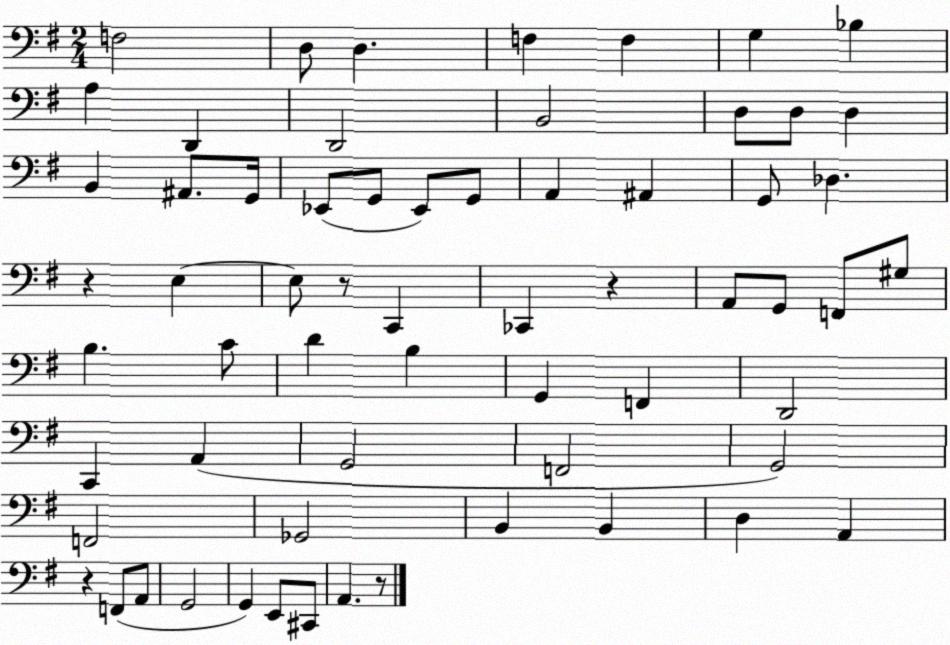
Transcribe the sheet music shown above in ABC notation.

X:1
T:
M:2/4
L:1/8
K:G clef=bass
=F,4 | D, D,3 | =F,2 =F,2 | G,2 _B,2 |
A,2 D,,2 | D,,4 | B,,4 | D, D, D,2 |
B,,2 ^A,,3/2 G,,/2 | (_E,, G,, _E,,) G,, | A,,2 ^A,,2 | G,, _D,3 |
z2 E,2- | E, z C,,2 | _C,,2 z2 | A,, G,, =F,, ^G, |
B,3 C | D2 B,2 | G,,2 =F,,2 | D,,4 |
C,,2 (A,,2 | G,,4 | =F,,4 | G,,4) |
=F,,4 | _G,,4 | B,,2 B,,2 | D,2 A,,2 |
z2 (=F,, A,, | G,,4 | G,,2) E,, ^C,, | A,,3 z |]